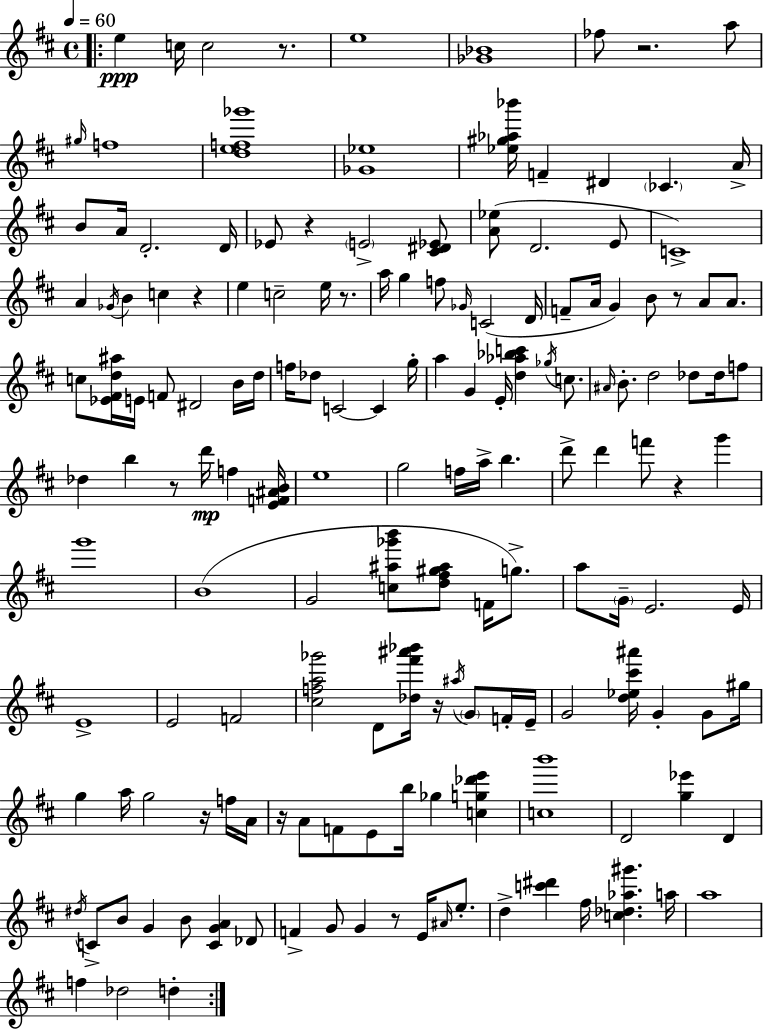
E5/q C5/s C5/h R/e. E5/w [Gb4,Bb4]/w Fb5/e R/h. A5/e {G#5/s} F5/w [D5,E5,F5,Gb6]/w [Gb4,Eb5]/w [Eb5,G#5,Ab5,Bb6]/s F4/q D#4/q Cb4/q. A4/s B4/e A4/s D4/h. D4/s Eb4/e R/q E4/h [C#4,D#4,Eb4]/e [A4,Eb5]/e D4/h. E4/e C4/w A4/q {Gb4/s} B4/q C5/q R/q E5/q C5/h E5/s R/e. A5/s G5/q F5/e {Gb4/s} C4/h D4/s F4/e A4/s G4/q B4/e R/e A4/e A4/e. C5/e [Eb4,F#4,D5,A#5]/s E4/s F4/e D#4/h B4/s D5/s F5/s Db5/e C4/h C4/q G5/s A5/q G4/q E4/s [D5,Ab5,Bb5,C6]/q {Gb5/s} C5/e. {A#4/s} B4/e. D5/h Db5/e Db5/s F5/e Db5/q B5/q R/e D6/s F5/q [E4,F4,A#4,B4]/s E5/w G5/h F5/s A5/s B5/q. D6/e D6/q F6/e R/q G6/q G6/w B4/w G4/h [C5,A#5,Gb6,B6]/e [D5,F#5,G#5,A#5]/e F4/s G5/e. A5/e G4/s E4/h. E4/s E4/w E4/h F4/h [C#5,F5,A5,Gb6]/h D4/e [Db5,F#6,A#6,Bb6]/s R/s {A#5/s} G4/e F4/s E4/s G4/h [D5,Eb5,C#6,A#6]/s G4/q G4/e G#5/s G5/q A5/s G5/h R/s F5/s A4/s R/s A4/e F4/e E4/e B5/s Gb5/q [C5,G5,Db6,E6]/q [C5,B6]/w D4/h [G5,Eb6]/q D4/q {D#5/s} C4/e B4/e G4/q B4/e [C4,G4,A4]/q Db4/e F4/q G4/e G4/q R/e E4/s {A#4/s} E5/e. D5/q [C6,D#6]/q F#5/s [C5,Db5,Ab5,G#6]/q. A5/s A5/w F5/q Db5/h D5/q